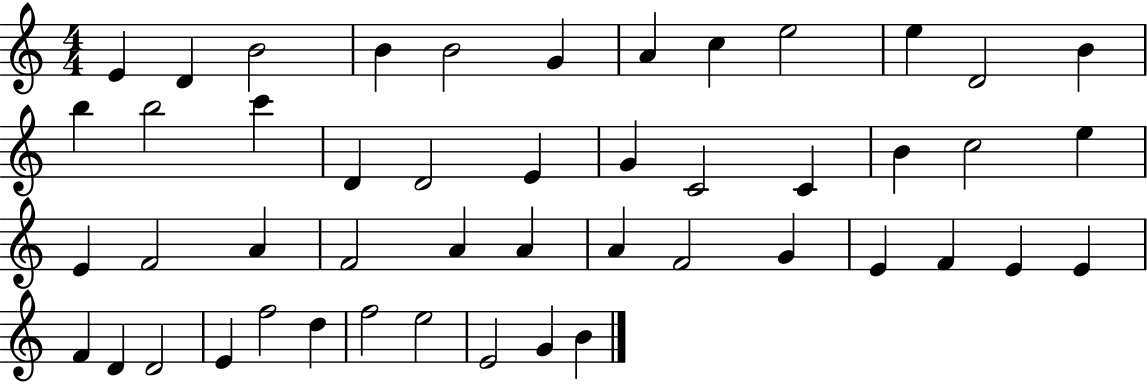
E4/q D4/q B4/h B4/q B4/h G4/q A4/q C5/q E5/h E5/q D4/h B4/q B5/q B5/h C6/q D4/q D4/h E4/q G4/q C4/h C4/q B4/q C5/h E5/q E4/q F4/h A4/q F4/h A4/q A4/q A4/q F4/h G4/q E4/q F4/q E4/q E4/q F4/q D4/q D4/h E4/q F5/h D5/q F5/h E5/h E4/h G4/q B4/q